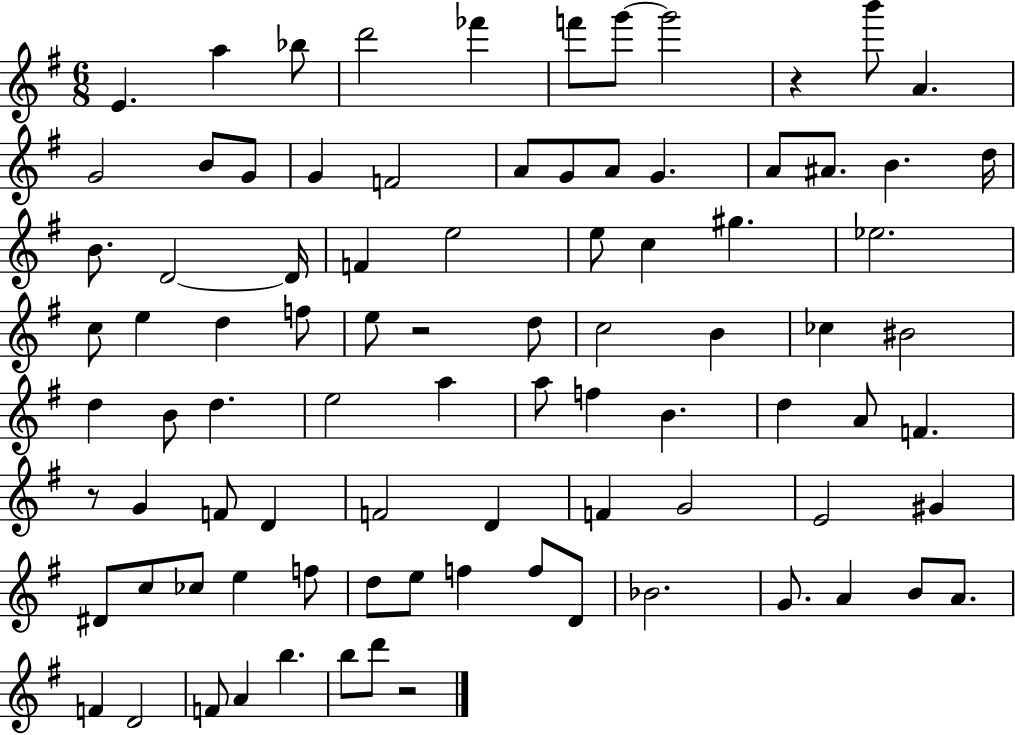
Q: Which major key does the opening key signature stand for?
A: G major